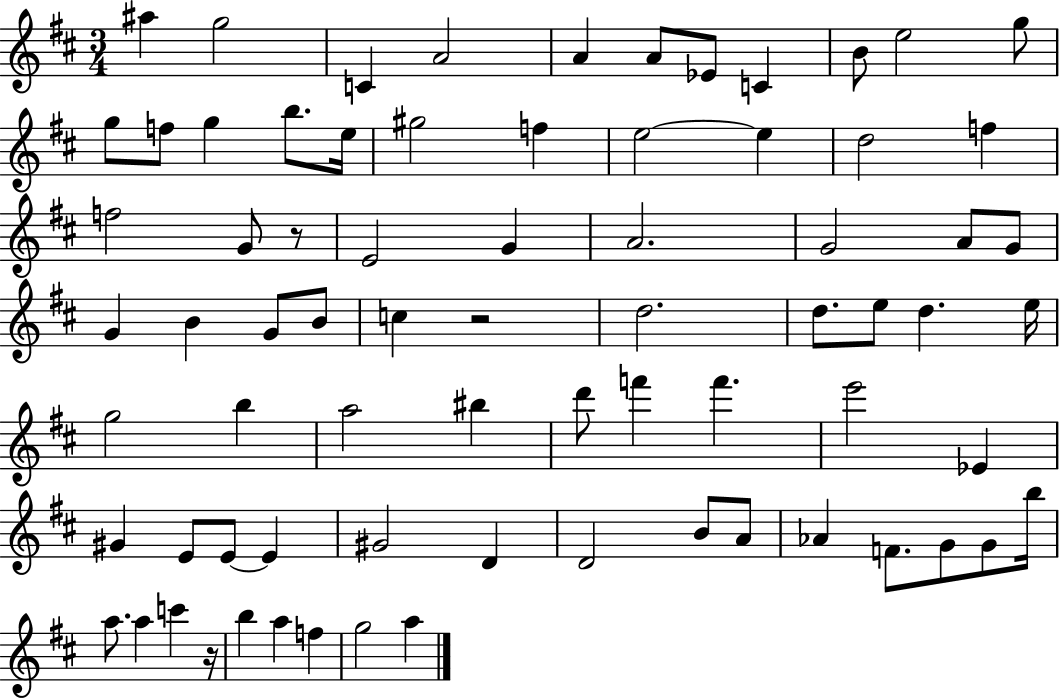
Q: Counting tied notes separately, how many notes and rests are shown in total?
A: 74